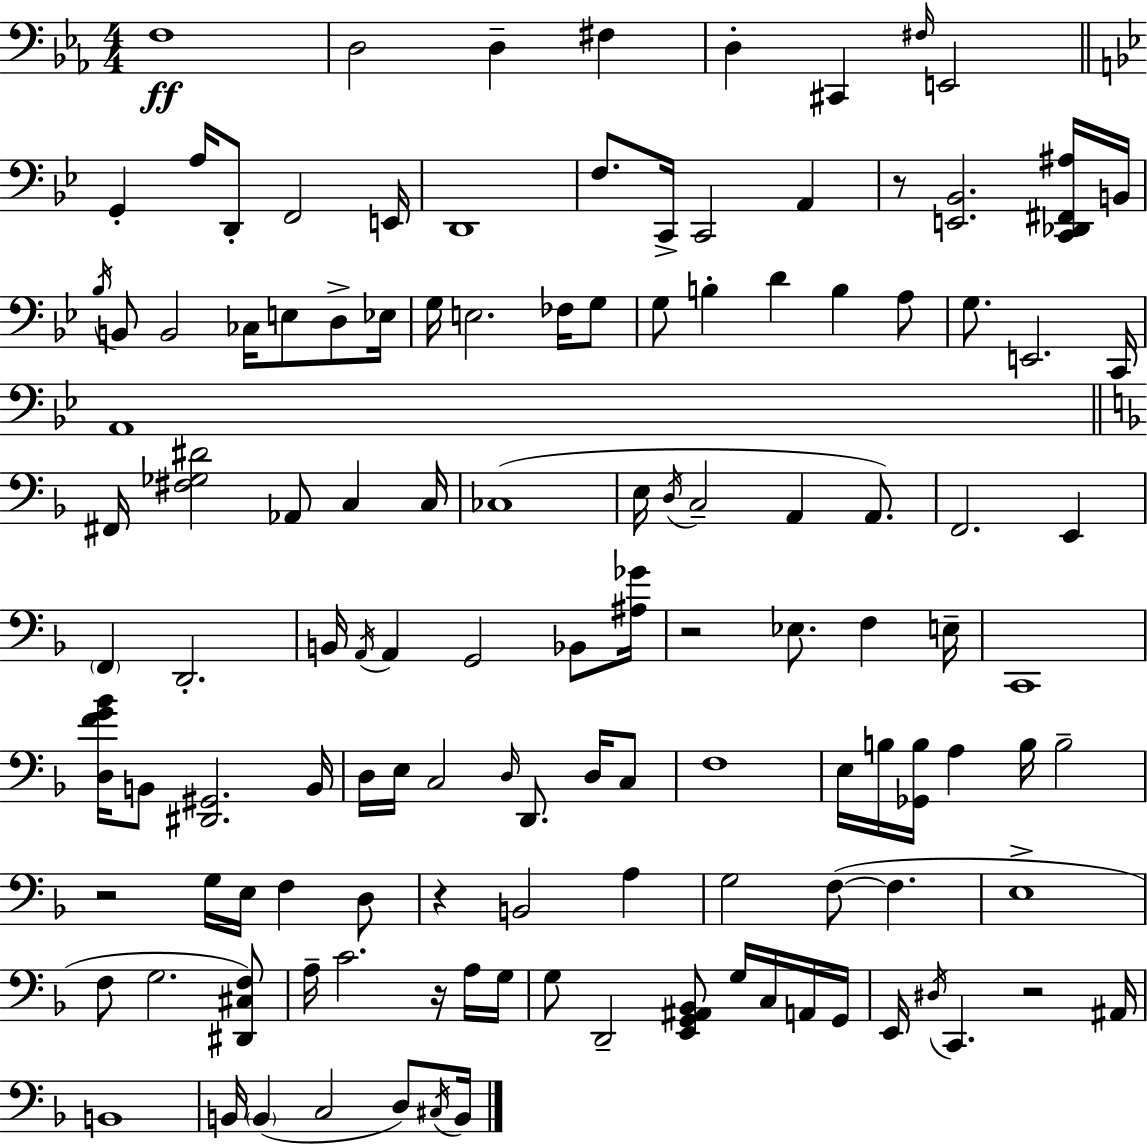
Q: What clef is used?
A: bass